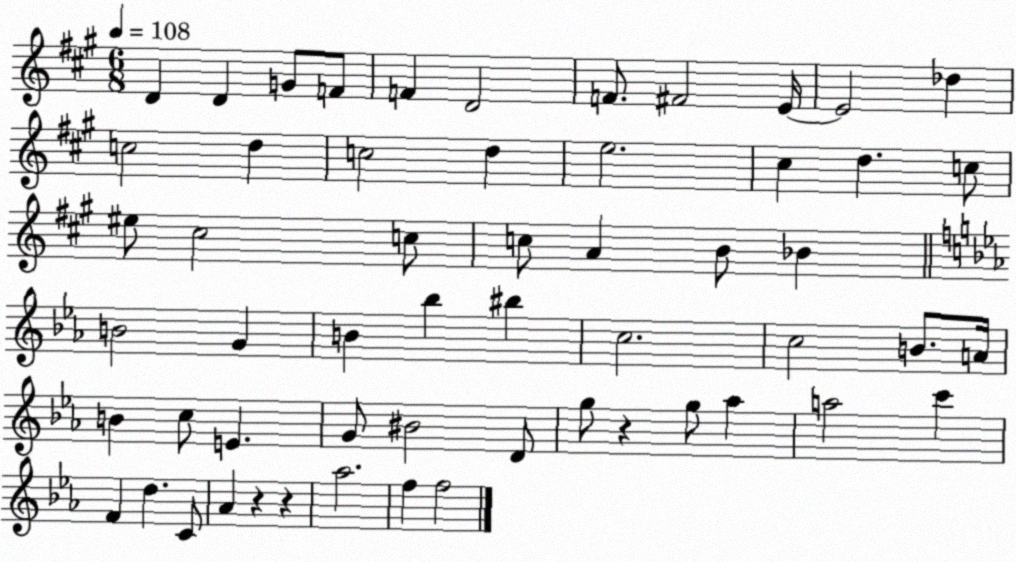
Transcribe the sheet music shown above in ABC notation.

X:1
T:
M:6/8
L:1/8
Q:1/4=108
K:A
D2 D2 =G =F | =F2 D4 | =F3/2 ^F4 E/2- | E4 _d2 |
=c4 d2 | =c4 d2 | e6 | c2 d3 =c |
^e c4 =c | =c A2 B _B2 ||
K:Eb
=B4 G2 | =B2 _b2 ^b2 | c6 | c4 =B3/2 =A/2 |
=B2 c =E3 | G ^B4 D | g z2 g a2 | =a4 c'2 |
F2 d3 C | A2 z2 z2 | a6 | f2 f4 |]